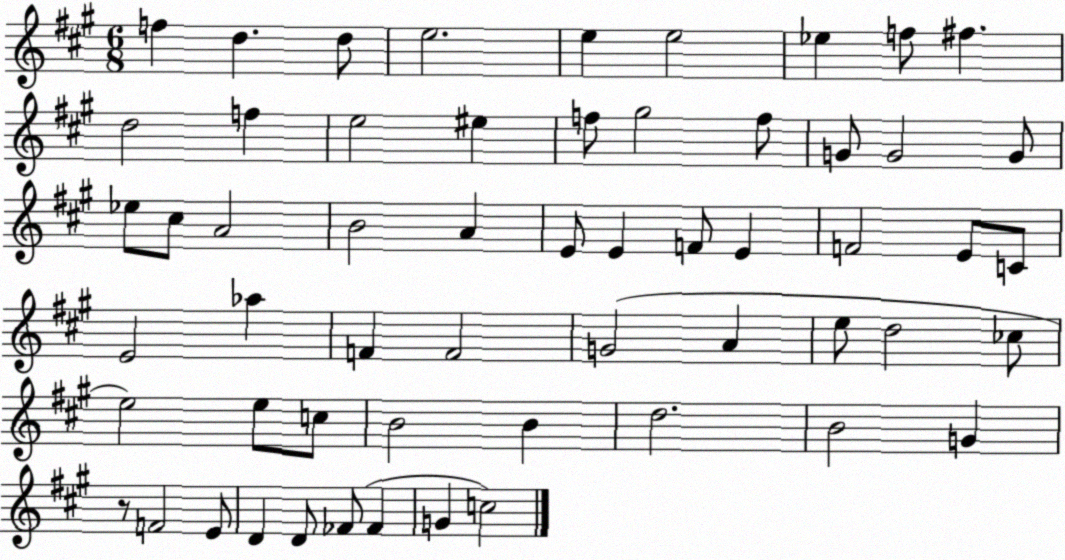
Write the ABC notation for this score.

X:1
T:
M:6/8
L:1/8
K:A
=f2 d3 d | e6 | e2 e4 | _e2 =f ^f3 |
d4 =f2 | e4 ^e2 | =f g4 =f | =G =G4 =G |
_e c A4 | B4 A2 | E E2 =F E2 | =F4 E =C |
E4 _a2 | =F2 =F4 | (=G4 A2 | e d4 _c |
e4) e =c | B4 B2 | d6 | B4 =G2 |
z =F4 E | D2 D (_F _F2 | =G2 =c4) |]